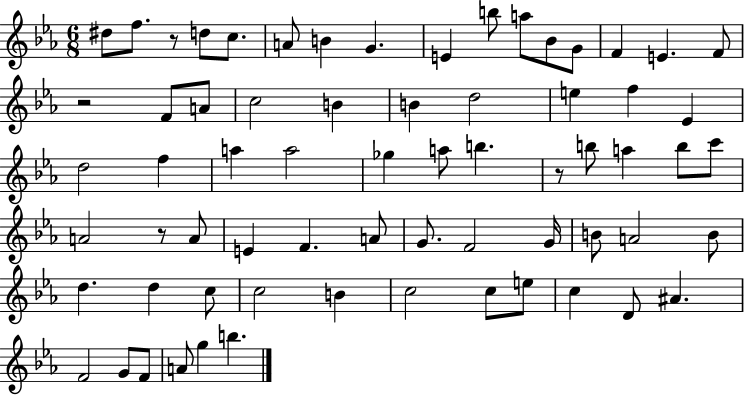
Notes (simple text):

D#5/e F5/e. R/e D5/e C5/e. A4/e B4/q G4/q. E4/q B5/e A5/e Bb4/e G4/e F4/q E4/q. F4/e R/h F4/e A4/e C5/h B4/q B4/q D5/h E5/q F5/q Eb4/q D5/h F5/q A5/q A5/h Gb5/q A5/e B5/q. R/e B5/e A5/q B5/e C6/e A4/h R/e A4/e E4/q F4/q. A4/e G4/e. F4/h G4/s B4/e A4/h B4/e D5/q. D5/q C5/e C5/h B4/q C5/h C5/e E5/e C5/q D4/e A#4/q. F4/h G4/e F4/e A4/e G5/q B5/q.